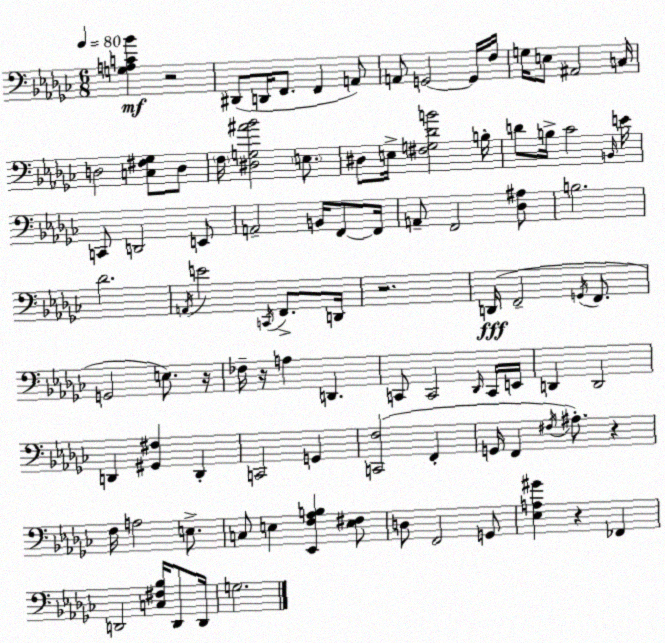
X:1
T:
M:6/8
L:1/8
Q:1/4=80
K:Ebm clef=bass
!mf![=G,=A,=CB]2 z4 | (^D,, =D,,/2 F,,3/2 F,,2 =A,,) | =A,, =G,,4- =G,,/2 F,/2 | =G,/2 =E, ^A,,4 =C,/2 |
=D,4 [=C,^F,G,] =D, | F,/2 [^D,=G,^AB]4 =E,3/2 | ^D, !accent!=E,/2 [^F,=G,_D=B]4 .=B,/2 | =D !accent!=B,/2 C4 {=B,,/2} =E/2 |
=C,, =D,,4 =E,, | !tenuto!=A,,4 =B,,/2 F,,- F,,/2 | !tenuto!=A,, F,,4 [D,^A,] | =B,6 |
D6 | {/=A,,/2} =E4 {/=C,,/2} !accent!F,,3/2 =D,,/2 | z6 | (!fff!=D,,/2 !tenuto!F,,4 {/=G,,/2} F,,3/2 |
=G,,4 =E,3/2) z/2 | !tenuto!_F,/2 z/2 =A,2 =D,,3 | =C,, =C,,4 {D,,/2} =C,,/2 =E,,/2 | =D,,2 =D,,4 |
=D,,2 [^G,,^F,]2 .=D,,2 | =C,,4 =G,,2 | ([=C,,F,]4 .F,,2 | =G,,/2 F,,2 {/^F,/2} .^A,3/2) z2 |
F,/2 =A,4 !accent!=E,3/2 | =C, =E,2 [_E,,F,A,=B,]2 [=E,^F,] | =D, F,,4 =G,, | [E,=A,^G]2 z2 _F,,2 |
=D,,4 [=C,^F,B,]/2 =D,, =D,,/2 | =G,6 |]